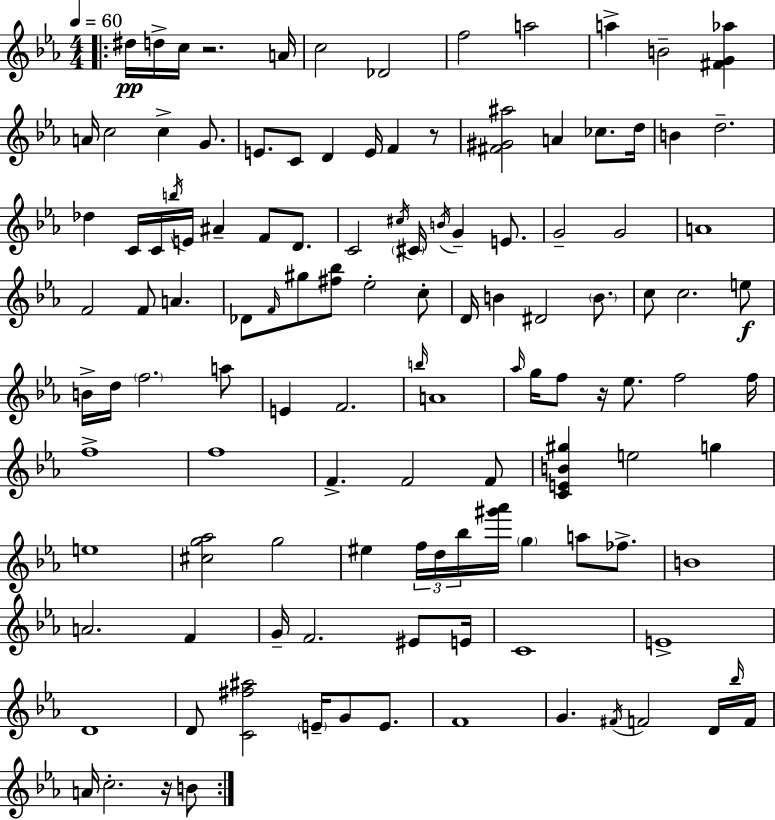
D#5/s D5/s C5/s R/h. A4/s C5/h Db4/h F5/h A5/h A5/q B4/h [F#4,G4,Ab5]/q A4/s C5/h C5/q G4/e. E4/e. C4/e D4/q E4/s F4/q R/e [F#4,G#4,A#5]/h A4/q Cb5/e. D5/s B4/q D5/h. Db5/q C4/s C4/s {B5/s} E4/s A#4/q F4/e D4/e. C4/h {C#5/s} C#4/s {B4/s} G4/q E4/e. G4/h G4/h A4/w F4/h F4/e A4/q. Db4/e {F4/s} G#5/e [F#5,Bb5]/e Eb5/h C5/e D4/s B4/q D#4/h B4/e. C5/e C5/h. E5/e B4/s D5/s F5/h. A5/e E4/q F4/h. {B5/s} A4/w {Ab5/s} G5/s F5/e R/s Eb5/e. F5/h F5/s F5/w F5/w F4/q. F4/h F4/e [C4,E4,B4,G#5]/q E5/h G5/q E5/w [C#5,G5,Ab5]/h G5/h E#5/q 3(F5/s D5/s Bb5/s) [G#6,Ab6]/s G5/q A5/e Fb5/e. B4/w A4/h. F4/q G4/s F4/h. E#4/e E4/s C4/w E4/w D4/w D4/e [C4,F#5,A#5]/h E4/s G4/e E4/e. F4/w G4/q. {F#4/s} F4/h D4/s {Bb5/s} F4/s A4/s C5/h. R/s B4/e